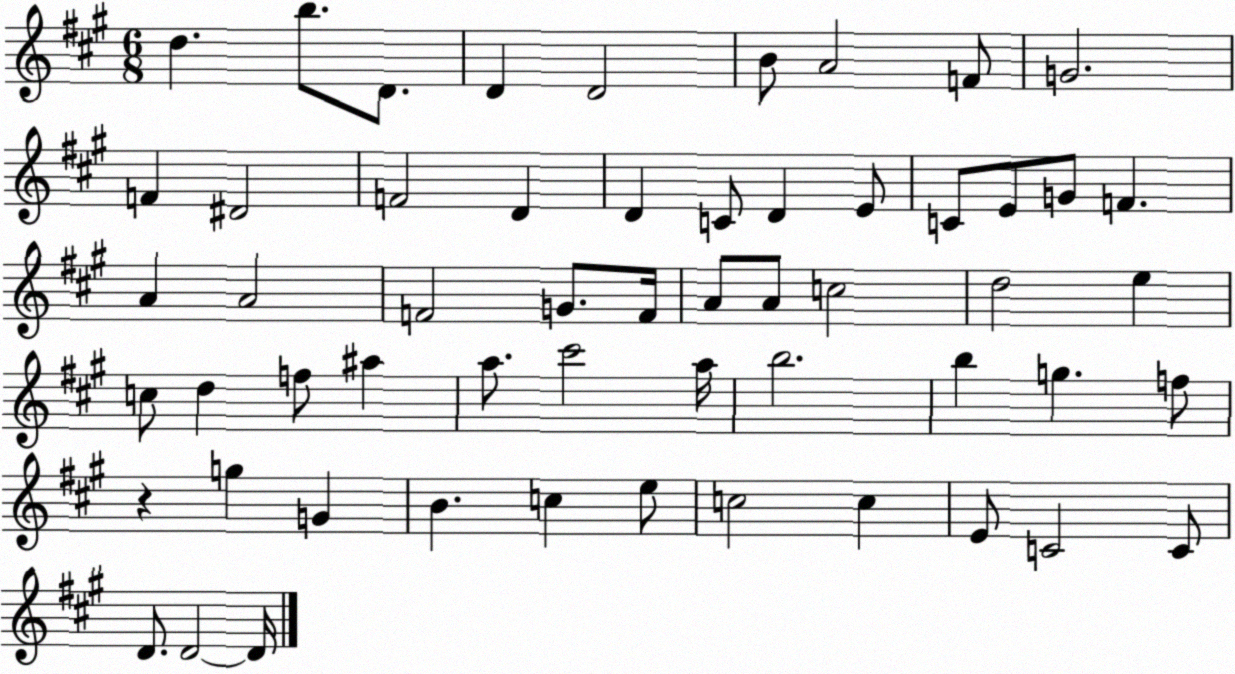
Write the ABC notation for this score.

X:1
T:
M:6/8
L:1/8
K:A
d3 b3/2 D3/2 | D2 D4 | B A4 =F | =G6 |
=F2 ^D4 | =F4 D2 | D2 =C D2 E | =C E =G =F3 |
A2 A4 | =F4 =G3/2 =F/2 | A A =c4 | d4 e2 |
=c d2 =f ^a2 | a3/2 c'4 a/2 | b6 | b2 =g3 =f |
z2 =g2 =G2 | B3 =c2 e | =c4 =c2 | E =C4 =C |
D3/2 D4- D/2 |]